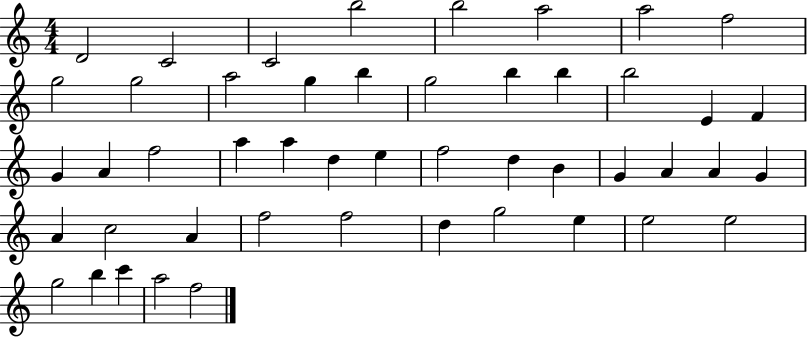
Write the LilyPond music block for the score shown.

{
  \clef treble
  \numericTimeSignature
  \time 4/4
  \key c \major
  d'2 c'2 | c'2 b''2 | b''2 a''2 | a''2 f''2 | \break g''2 g''2 | a''2 g''4 b''4 | g''2 b''4 b''4 | b''2 e'4 f'4 | \break g'4 a'4 f''2 | a''4 a''4 d''4 e''4 | f''2 d''4 b'4 | g'4 a'4 a'4 g'4 | \break a'4 c''2 a'4 | f''2 f''2 | d''4 g''2 e''4 | e''2 e''2 | \break g''2 b''4 c'''4 | a''2 f''2 | \bar "|."
}